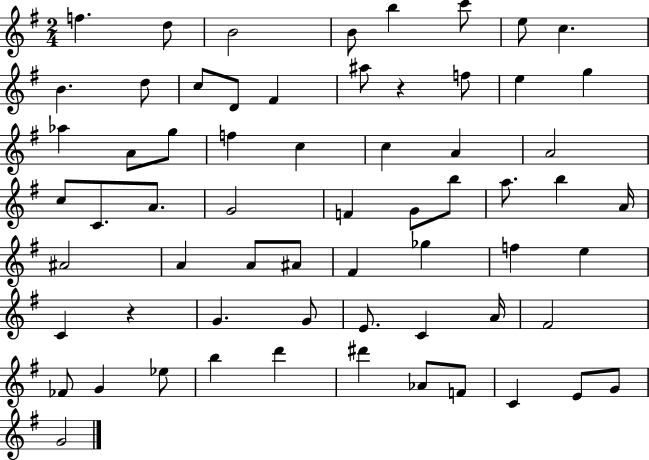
F5/q. D5/e B4/h B4/e B5/q C6/e E5/e C5/q. B4/q. D5/e C5/e D4/e F#4/q A#5/e R/q F5/e E5/q G5/q Ab5/q A4/e G5/e F5/q C5/q C5/q A4/q A4/h C5/e C4/e. A4/e. G4/h F4/q G4/e B5/e A5/e. B5/q A4/s A#4/h A4/q A4/e A#4/e F#4/q Gb5/q F5/q E5/q C4/q R/q G4/q. G4/e E4/e. C4/q A4/s F#4/h Fb4/e G4/q Eb5/e B5/q D6/q D#6/q Ab4/e F4/e C4/q E4/e G4/e G4/h